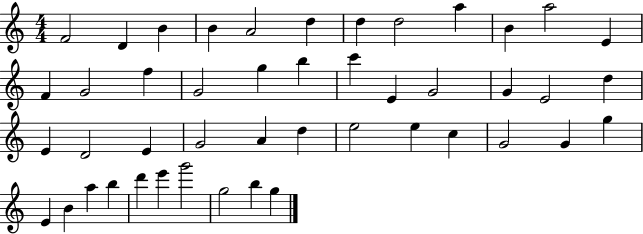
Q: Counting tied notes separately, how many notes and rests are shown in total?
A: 46